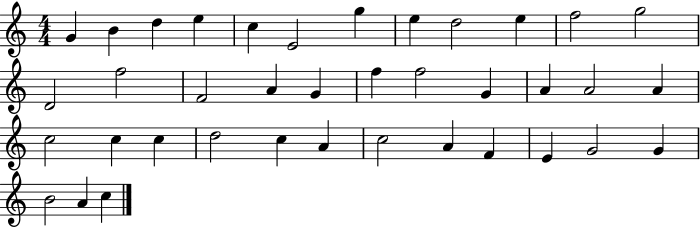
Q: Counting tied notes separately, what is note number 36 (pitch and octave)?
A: B4